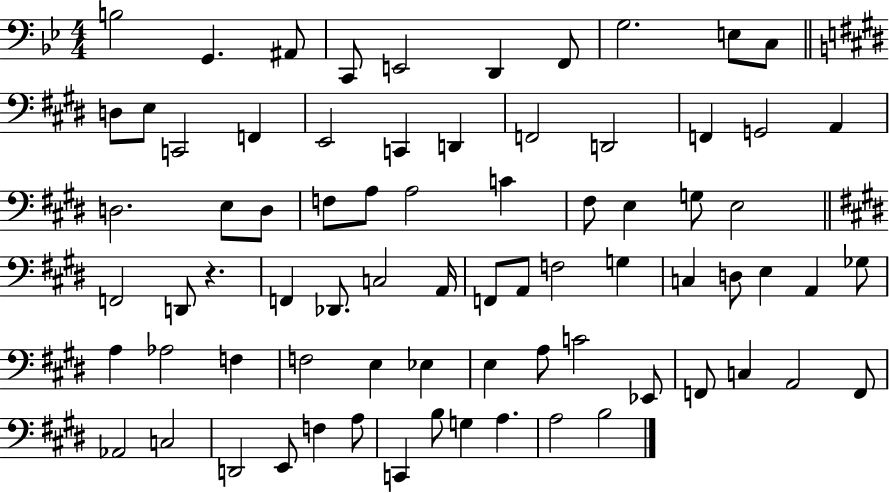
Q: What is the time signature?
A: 4/4